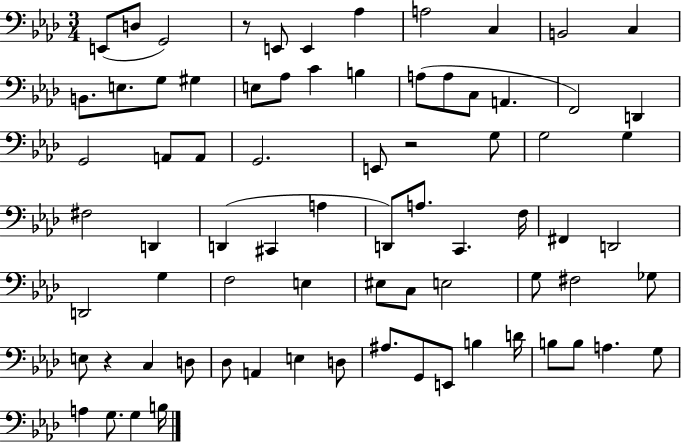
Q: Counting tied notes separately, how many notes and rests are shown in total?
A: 76